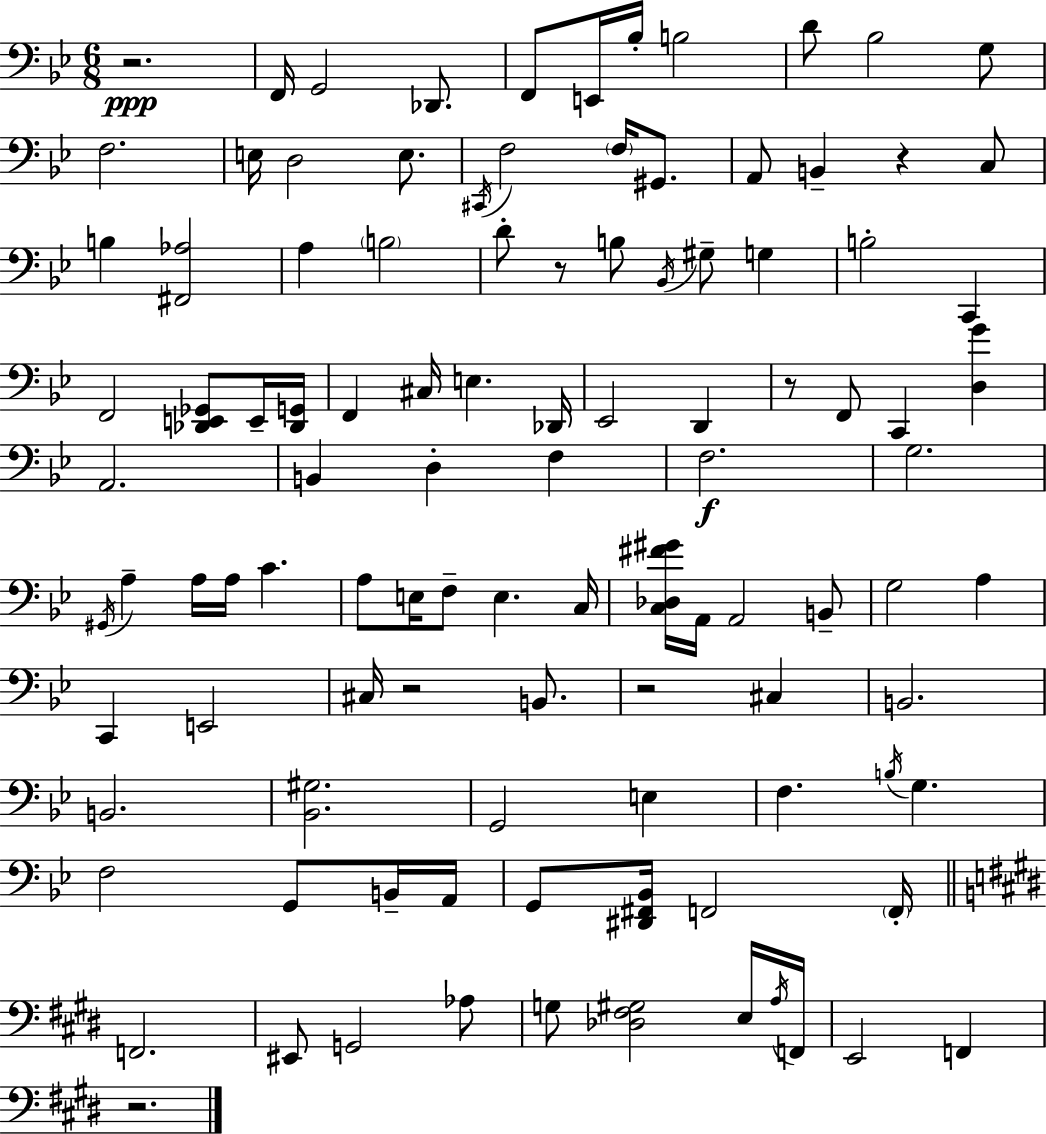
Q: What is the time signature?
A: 6/8